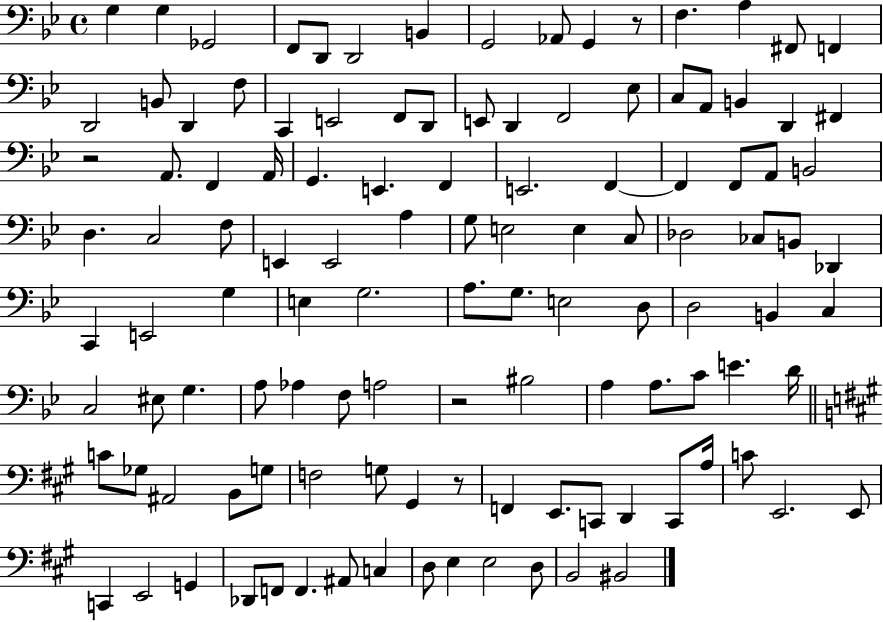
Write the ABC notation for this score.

X:1
T:
M:C
L:1/8
K:Bb clef=bass
G,2 G,2 _G,,4 | F,, D,, D,,4 =B,,2 | G,,4 _A,, G,,2 z | F,3 A,2 ^F,, =F,,2 |
D,,4 =B,, D,,2 F, | C,,2 =E,,4 F,, D,, | =E,, D,,2 F,,4 _E, | C, A,, =B,,2 D,,2 ^F,,2 |
z4 A,,3/2 F,,2 A,,/2 | G,,3 =E,,3 F,,2 | =E,,6 F,,2- | F,,2 F,, A,, =B,,4 |
D,3 C,4 F, | =E,,2 =E,,4 A,2 | G, =E,4 =E,2 C, | _D,4 _C, =B,, _D,,2 |
C,,2 =E,,4 G,2 | =E,2 G,6 | A,3/2 G,3/2 =E,4 D, | D,4 =B,,2 C,2 |
C,4 ^E, G,3 | A, _A,2 F, =A,4 | z4 ^B,4 | A,2 A,3/2 C =E3 D/2 ||
K:A clef=bass
=C _G, ^A,,4 B,, =G, | =F,4 =G, ^G,,2 z | =F,,2 E,,3/2 =C,, D,,2 =C,, A,/2 | =C E,,6 E,, |
=C,,2 E,,4 =G,,2 | _D,, =F,, =F,,3 ^A,, =C,2 | D, E,2 E,4 D, | B,,4 ^B,,4 |]